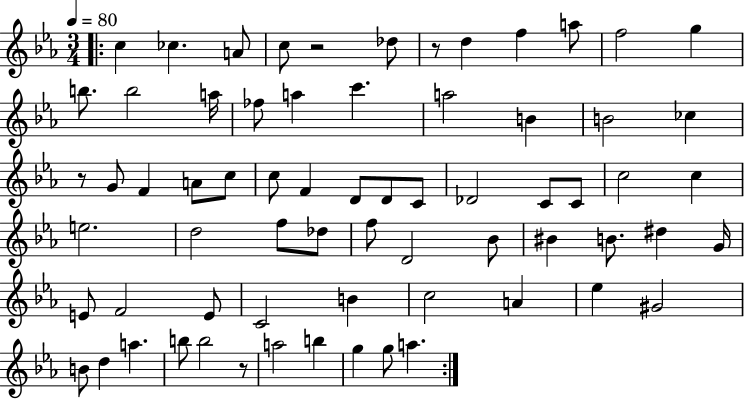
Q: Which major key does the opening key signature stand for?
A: Eb major